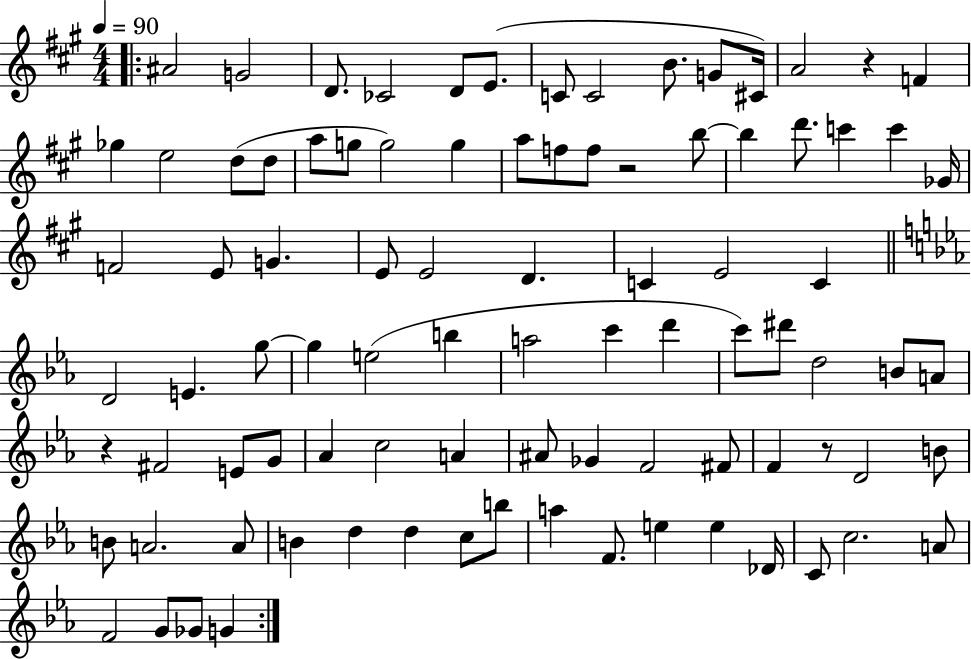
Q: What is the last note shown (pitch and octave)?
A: G4